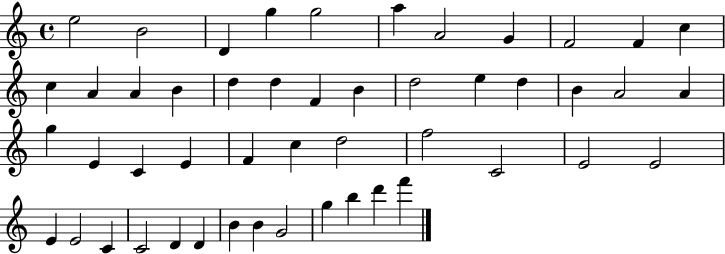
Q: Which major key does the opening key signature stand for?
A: C major